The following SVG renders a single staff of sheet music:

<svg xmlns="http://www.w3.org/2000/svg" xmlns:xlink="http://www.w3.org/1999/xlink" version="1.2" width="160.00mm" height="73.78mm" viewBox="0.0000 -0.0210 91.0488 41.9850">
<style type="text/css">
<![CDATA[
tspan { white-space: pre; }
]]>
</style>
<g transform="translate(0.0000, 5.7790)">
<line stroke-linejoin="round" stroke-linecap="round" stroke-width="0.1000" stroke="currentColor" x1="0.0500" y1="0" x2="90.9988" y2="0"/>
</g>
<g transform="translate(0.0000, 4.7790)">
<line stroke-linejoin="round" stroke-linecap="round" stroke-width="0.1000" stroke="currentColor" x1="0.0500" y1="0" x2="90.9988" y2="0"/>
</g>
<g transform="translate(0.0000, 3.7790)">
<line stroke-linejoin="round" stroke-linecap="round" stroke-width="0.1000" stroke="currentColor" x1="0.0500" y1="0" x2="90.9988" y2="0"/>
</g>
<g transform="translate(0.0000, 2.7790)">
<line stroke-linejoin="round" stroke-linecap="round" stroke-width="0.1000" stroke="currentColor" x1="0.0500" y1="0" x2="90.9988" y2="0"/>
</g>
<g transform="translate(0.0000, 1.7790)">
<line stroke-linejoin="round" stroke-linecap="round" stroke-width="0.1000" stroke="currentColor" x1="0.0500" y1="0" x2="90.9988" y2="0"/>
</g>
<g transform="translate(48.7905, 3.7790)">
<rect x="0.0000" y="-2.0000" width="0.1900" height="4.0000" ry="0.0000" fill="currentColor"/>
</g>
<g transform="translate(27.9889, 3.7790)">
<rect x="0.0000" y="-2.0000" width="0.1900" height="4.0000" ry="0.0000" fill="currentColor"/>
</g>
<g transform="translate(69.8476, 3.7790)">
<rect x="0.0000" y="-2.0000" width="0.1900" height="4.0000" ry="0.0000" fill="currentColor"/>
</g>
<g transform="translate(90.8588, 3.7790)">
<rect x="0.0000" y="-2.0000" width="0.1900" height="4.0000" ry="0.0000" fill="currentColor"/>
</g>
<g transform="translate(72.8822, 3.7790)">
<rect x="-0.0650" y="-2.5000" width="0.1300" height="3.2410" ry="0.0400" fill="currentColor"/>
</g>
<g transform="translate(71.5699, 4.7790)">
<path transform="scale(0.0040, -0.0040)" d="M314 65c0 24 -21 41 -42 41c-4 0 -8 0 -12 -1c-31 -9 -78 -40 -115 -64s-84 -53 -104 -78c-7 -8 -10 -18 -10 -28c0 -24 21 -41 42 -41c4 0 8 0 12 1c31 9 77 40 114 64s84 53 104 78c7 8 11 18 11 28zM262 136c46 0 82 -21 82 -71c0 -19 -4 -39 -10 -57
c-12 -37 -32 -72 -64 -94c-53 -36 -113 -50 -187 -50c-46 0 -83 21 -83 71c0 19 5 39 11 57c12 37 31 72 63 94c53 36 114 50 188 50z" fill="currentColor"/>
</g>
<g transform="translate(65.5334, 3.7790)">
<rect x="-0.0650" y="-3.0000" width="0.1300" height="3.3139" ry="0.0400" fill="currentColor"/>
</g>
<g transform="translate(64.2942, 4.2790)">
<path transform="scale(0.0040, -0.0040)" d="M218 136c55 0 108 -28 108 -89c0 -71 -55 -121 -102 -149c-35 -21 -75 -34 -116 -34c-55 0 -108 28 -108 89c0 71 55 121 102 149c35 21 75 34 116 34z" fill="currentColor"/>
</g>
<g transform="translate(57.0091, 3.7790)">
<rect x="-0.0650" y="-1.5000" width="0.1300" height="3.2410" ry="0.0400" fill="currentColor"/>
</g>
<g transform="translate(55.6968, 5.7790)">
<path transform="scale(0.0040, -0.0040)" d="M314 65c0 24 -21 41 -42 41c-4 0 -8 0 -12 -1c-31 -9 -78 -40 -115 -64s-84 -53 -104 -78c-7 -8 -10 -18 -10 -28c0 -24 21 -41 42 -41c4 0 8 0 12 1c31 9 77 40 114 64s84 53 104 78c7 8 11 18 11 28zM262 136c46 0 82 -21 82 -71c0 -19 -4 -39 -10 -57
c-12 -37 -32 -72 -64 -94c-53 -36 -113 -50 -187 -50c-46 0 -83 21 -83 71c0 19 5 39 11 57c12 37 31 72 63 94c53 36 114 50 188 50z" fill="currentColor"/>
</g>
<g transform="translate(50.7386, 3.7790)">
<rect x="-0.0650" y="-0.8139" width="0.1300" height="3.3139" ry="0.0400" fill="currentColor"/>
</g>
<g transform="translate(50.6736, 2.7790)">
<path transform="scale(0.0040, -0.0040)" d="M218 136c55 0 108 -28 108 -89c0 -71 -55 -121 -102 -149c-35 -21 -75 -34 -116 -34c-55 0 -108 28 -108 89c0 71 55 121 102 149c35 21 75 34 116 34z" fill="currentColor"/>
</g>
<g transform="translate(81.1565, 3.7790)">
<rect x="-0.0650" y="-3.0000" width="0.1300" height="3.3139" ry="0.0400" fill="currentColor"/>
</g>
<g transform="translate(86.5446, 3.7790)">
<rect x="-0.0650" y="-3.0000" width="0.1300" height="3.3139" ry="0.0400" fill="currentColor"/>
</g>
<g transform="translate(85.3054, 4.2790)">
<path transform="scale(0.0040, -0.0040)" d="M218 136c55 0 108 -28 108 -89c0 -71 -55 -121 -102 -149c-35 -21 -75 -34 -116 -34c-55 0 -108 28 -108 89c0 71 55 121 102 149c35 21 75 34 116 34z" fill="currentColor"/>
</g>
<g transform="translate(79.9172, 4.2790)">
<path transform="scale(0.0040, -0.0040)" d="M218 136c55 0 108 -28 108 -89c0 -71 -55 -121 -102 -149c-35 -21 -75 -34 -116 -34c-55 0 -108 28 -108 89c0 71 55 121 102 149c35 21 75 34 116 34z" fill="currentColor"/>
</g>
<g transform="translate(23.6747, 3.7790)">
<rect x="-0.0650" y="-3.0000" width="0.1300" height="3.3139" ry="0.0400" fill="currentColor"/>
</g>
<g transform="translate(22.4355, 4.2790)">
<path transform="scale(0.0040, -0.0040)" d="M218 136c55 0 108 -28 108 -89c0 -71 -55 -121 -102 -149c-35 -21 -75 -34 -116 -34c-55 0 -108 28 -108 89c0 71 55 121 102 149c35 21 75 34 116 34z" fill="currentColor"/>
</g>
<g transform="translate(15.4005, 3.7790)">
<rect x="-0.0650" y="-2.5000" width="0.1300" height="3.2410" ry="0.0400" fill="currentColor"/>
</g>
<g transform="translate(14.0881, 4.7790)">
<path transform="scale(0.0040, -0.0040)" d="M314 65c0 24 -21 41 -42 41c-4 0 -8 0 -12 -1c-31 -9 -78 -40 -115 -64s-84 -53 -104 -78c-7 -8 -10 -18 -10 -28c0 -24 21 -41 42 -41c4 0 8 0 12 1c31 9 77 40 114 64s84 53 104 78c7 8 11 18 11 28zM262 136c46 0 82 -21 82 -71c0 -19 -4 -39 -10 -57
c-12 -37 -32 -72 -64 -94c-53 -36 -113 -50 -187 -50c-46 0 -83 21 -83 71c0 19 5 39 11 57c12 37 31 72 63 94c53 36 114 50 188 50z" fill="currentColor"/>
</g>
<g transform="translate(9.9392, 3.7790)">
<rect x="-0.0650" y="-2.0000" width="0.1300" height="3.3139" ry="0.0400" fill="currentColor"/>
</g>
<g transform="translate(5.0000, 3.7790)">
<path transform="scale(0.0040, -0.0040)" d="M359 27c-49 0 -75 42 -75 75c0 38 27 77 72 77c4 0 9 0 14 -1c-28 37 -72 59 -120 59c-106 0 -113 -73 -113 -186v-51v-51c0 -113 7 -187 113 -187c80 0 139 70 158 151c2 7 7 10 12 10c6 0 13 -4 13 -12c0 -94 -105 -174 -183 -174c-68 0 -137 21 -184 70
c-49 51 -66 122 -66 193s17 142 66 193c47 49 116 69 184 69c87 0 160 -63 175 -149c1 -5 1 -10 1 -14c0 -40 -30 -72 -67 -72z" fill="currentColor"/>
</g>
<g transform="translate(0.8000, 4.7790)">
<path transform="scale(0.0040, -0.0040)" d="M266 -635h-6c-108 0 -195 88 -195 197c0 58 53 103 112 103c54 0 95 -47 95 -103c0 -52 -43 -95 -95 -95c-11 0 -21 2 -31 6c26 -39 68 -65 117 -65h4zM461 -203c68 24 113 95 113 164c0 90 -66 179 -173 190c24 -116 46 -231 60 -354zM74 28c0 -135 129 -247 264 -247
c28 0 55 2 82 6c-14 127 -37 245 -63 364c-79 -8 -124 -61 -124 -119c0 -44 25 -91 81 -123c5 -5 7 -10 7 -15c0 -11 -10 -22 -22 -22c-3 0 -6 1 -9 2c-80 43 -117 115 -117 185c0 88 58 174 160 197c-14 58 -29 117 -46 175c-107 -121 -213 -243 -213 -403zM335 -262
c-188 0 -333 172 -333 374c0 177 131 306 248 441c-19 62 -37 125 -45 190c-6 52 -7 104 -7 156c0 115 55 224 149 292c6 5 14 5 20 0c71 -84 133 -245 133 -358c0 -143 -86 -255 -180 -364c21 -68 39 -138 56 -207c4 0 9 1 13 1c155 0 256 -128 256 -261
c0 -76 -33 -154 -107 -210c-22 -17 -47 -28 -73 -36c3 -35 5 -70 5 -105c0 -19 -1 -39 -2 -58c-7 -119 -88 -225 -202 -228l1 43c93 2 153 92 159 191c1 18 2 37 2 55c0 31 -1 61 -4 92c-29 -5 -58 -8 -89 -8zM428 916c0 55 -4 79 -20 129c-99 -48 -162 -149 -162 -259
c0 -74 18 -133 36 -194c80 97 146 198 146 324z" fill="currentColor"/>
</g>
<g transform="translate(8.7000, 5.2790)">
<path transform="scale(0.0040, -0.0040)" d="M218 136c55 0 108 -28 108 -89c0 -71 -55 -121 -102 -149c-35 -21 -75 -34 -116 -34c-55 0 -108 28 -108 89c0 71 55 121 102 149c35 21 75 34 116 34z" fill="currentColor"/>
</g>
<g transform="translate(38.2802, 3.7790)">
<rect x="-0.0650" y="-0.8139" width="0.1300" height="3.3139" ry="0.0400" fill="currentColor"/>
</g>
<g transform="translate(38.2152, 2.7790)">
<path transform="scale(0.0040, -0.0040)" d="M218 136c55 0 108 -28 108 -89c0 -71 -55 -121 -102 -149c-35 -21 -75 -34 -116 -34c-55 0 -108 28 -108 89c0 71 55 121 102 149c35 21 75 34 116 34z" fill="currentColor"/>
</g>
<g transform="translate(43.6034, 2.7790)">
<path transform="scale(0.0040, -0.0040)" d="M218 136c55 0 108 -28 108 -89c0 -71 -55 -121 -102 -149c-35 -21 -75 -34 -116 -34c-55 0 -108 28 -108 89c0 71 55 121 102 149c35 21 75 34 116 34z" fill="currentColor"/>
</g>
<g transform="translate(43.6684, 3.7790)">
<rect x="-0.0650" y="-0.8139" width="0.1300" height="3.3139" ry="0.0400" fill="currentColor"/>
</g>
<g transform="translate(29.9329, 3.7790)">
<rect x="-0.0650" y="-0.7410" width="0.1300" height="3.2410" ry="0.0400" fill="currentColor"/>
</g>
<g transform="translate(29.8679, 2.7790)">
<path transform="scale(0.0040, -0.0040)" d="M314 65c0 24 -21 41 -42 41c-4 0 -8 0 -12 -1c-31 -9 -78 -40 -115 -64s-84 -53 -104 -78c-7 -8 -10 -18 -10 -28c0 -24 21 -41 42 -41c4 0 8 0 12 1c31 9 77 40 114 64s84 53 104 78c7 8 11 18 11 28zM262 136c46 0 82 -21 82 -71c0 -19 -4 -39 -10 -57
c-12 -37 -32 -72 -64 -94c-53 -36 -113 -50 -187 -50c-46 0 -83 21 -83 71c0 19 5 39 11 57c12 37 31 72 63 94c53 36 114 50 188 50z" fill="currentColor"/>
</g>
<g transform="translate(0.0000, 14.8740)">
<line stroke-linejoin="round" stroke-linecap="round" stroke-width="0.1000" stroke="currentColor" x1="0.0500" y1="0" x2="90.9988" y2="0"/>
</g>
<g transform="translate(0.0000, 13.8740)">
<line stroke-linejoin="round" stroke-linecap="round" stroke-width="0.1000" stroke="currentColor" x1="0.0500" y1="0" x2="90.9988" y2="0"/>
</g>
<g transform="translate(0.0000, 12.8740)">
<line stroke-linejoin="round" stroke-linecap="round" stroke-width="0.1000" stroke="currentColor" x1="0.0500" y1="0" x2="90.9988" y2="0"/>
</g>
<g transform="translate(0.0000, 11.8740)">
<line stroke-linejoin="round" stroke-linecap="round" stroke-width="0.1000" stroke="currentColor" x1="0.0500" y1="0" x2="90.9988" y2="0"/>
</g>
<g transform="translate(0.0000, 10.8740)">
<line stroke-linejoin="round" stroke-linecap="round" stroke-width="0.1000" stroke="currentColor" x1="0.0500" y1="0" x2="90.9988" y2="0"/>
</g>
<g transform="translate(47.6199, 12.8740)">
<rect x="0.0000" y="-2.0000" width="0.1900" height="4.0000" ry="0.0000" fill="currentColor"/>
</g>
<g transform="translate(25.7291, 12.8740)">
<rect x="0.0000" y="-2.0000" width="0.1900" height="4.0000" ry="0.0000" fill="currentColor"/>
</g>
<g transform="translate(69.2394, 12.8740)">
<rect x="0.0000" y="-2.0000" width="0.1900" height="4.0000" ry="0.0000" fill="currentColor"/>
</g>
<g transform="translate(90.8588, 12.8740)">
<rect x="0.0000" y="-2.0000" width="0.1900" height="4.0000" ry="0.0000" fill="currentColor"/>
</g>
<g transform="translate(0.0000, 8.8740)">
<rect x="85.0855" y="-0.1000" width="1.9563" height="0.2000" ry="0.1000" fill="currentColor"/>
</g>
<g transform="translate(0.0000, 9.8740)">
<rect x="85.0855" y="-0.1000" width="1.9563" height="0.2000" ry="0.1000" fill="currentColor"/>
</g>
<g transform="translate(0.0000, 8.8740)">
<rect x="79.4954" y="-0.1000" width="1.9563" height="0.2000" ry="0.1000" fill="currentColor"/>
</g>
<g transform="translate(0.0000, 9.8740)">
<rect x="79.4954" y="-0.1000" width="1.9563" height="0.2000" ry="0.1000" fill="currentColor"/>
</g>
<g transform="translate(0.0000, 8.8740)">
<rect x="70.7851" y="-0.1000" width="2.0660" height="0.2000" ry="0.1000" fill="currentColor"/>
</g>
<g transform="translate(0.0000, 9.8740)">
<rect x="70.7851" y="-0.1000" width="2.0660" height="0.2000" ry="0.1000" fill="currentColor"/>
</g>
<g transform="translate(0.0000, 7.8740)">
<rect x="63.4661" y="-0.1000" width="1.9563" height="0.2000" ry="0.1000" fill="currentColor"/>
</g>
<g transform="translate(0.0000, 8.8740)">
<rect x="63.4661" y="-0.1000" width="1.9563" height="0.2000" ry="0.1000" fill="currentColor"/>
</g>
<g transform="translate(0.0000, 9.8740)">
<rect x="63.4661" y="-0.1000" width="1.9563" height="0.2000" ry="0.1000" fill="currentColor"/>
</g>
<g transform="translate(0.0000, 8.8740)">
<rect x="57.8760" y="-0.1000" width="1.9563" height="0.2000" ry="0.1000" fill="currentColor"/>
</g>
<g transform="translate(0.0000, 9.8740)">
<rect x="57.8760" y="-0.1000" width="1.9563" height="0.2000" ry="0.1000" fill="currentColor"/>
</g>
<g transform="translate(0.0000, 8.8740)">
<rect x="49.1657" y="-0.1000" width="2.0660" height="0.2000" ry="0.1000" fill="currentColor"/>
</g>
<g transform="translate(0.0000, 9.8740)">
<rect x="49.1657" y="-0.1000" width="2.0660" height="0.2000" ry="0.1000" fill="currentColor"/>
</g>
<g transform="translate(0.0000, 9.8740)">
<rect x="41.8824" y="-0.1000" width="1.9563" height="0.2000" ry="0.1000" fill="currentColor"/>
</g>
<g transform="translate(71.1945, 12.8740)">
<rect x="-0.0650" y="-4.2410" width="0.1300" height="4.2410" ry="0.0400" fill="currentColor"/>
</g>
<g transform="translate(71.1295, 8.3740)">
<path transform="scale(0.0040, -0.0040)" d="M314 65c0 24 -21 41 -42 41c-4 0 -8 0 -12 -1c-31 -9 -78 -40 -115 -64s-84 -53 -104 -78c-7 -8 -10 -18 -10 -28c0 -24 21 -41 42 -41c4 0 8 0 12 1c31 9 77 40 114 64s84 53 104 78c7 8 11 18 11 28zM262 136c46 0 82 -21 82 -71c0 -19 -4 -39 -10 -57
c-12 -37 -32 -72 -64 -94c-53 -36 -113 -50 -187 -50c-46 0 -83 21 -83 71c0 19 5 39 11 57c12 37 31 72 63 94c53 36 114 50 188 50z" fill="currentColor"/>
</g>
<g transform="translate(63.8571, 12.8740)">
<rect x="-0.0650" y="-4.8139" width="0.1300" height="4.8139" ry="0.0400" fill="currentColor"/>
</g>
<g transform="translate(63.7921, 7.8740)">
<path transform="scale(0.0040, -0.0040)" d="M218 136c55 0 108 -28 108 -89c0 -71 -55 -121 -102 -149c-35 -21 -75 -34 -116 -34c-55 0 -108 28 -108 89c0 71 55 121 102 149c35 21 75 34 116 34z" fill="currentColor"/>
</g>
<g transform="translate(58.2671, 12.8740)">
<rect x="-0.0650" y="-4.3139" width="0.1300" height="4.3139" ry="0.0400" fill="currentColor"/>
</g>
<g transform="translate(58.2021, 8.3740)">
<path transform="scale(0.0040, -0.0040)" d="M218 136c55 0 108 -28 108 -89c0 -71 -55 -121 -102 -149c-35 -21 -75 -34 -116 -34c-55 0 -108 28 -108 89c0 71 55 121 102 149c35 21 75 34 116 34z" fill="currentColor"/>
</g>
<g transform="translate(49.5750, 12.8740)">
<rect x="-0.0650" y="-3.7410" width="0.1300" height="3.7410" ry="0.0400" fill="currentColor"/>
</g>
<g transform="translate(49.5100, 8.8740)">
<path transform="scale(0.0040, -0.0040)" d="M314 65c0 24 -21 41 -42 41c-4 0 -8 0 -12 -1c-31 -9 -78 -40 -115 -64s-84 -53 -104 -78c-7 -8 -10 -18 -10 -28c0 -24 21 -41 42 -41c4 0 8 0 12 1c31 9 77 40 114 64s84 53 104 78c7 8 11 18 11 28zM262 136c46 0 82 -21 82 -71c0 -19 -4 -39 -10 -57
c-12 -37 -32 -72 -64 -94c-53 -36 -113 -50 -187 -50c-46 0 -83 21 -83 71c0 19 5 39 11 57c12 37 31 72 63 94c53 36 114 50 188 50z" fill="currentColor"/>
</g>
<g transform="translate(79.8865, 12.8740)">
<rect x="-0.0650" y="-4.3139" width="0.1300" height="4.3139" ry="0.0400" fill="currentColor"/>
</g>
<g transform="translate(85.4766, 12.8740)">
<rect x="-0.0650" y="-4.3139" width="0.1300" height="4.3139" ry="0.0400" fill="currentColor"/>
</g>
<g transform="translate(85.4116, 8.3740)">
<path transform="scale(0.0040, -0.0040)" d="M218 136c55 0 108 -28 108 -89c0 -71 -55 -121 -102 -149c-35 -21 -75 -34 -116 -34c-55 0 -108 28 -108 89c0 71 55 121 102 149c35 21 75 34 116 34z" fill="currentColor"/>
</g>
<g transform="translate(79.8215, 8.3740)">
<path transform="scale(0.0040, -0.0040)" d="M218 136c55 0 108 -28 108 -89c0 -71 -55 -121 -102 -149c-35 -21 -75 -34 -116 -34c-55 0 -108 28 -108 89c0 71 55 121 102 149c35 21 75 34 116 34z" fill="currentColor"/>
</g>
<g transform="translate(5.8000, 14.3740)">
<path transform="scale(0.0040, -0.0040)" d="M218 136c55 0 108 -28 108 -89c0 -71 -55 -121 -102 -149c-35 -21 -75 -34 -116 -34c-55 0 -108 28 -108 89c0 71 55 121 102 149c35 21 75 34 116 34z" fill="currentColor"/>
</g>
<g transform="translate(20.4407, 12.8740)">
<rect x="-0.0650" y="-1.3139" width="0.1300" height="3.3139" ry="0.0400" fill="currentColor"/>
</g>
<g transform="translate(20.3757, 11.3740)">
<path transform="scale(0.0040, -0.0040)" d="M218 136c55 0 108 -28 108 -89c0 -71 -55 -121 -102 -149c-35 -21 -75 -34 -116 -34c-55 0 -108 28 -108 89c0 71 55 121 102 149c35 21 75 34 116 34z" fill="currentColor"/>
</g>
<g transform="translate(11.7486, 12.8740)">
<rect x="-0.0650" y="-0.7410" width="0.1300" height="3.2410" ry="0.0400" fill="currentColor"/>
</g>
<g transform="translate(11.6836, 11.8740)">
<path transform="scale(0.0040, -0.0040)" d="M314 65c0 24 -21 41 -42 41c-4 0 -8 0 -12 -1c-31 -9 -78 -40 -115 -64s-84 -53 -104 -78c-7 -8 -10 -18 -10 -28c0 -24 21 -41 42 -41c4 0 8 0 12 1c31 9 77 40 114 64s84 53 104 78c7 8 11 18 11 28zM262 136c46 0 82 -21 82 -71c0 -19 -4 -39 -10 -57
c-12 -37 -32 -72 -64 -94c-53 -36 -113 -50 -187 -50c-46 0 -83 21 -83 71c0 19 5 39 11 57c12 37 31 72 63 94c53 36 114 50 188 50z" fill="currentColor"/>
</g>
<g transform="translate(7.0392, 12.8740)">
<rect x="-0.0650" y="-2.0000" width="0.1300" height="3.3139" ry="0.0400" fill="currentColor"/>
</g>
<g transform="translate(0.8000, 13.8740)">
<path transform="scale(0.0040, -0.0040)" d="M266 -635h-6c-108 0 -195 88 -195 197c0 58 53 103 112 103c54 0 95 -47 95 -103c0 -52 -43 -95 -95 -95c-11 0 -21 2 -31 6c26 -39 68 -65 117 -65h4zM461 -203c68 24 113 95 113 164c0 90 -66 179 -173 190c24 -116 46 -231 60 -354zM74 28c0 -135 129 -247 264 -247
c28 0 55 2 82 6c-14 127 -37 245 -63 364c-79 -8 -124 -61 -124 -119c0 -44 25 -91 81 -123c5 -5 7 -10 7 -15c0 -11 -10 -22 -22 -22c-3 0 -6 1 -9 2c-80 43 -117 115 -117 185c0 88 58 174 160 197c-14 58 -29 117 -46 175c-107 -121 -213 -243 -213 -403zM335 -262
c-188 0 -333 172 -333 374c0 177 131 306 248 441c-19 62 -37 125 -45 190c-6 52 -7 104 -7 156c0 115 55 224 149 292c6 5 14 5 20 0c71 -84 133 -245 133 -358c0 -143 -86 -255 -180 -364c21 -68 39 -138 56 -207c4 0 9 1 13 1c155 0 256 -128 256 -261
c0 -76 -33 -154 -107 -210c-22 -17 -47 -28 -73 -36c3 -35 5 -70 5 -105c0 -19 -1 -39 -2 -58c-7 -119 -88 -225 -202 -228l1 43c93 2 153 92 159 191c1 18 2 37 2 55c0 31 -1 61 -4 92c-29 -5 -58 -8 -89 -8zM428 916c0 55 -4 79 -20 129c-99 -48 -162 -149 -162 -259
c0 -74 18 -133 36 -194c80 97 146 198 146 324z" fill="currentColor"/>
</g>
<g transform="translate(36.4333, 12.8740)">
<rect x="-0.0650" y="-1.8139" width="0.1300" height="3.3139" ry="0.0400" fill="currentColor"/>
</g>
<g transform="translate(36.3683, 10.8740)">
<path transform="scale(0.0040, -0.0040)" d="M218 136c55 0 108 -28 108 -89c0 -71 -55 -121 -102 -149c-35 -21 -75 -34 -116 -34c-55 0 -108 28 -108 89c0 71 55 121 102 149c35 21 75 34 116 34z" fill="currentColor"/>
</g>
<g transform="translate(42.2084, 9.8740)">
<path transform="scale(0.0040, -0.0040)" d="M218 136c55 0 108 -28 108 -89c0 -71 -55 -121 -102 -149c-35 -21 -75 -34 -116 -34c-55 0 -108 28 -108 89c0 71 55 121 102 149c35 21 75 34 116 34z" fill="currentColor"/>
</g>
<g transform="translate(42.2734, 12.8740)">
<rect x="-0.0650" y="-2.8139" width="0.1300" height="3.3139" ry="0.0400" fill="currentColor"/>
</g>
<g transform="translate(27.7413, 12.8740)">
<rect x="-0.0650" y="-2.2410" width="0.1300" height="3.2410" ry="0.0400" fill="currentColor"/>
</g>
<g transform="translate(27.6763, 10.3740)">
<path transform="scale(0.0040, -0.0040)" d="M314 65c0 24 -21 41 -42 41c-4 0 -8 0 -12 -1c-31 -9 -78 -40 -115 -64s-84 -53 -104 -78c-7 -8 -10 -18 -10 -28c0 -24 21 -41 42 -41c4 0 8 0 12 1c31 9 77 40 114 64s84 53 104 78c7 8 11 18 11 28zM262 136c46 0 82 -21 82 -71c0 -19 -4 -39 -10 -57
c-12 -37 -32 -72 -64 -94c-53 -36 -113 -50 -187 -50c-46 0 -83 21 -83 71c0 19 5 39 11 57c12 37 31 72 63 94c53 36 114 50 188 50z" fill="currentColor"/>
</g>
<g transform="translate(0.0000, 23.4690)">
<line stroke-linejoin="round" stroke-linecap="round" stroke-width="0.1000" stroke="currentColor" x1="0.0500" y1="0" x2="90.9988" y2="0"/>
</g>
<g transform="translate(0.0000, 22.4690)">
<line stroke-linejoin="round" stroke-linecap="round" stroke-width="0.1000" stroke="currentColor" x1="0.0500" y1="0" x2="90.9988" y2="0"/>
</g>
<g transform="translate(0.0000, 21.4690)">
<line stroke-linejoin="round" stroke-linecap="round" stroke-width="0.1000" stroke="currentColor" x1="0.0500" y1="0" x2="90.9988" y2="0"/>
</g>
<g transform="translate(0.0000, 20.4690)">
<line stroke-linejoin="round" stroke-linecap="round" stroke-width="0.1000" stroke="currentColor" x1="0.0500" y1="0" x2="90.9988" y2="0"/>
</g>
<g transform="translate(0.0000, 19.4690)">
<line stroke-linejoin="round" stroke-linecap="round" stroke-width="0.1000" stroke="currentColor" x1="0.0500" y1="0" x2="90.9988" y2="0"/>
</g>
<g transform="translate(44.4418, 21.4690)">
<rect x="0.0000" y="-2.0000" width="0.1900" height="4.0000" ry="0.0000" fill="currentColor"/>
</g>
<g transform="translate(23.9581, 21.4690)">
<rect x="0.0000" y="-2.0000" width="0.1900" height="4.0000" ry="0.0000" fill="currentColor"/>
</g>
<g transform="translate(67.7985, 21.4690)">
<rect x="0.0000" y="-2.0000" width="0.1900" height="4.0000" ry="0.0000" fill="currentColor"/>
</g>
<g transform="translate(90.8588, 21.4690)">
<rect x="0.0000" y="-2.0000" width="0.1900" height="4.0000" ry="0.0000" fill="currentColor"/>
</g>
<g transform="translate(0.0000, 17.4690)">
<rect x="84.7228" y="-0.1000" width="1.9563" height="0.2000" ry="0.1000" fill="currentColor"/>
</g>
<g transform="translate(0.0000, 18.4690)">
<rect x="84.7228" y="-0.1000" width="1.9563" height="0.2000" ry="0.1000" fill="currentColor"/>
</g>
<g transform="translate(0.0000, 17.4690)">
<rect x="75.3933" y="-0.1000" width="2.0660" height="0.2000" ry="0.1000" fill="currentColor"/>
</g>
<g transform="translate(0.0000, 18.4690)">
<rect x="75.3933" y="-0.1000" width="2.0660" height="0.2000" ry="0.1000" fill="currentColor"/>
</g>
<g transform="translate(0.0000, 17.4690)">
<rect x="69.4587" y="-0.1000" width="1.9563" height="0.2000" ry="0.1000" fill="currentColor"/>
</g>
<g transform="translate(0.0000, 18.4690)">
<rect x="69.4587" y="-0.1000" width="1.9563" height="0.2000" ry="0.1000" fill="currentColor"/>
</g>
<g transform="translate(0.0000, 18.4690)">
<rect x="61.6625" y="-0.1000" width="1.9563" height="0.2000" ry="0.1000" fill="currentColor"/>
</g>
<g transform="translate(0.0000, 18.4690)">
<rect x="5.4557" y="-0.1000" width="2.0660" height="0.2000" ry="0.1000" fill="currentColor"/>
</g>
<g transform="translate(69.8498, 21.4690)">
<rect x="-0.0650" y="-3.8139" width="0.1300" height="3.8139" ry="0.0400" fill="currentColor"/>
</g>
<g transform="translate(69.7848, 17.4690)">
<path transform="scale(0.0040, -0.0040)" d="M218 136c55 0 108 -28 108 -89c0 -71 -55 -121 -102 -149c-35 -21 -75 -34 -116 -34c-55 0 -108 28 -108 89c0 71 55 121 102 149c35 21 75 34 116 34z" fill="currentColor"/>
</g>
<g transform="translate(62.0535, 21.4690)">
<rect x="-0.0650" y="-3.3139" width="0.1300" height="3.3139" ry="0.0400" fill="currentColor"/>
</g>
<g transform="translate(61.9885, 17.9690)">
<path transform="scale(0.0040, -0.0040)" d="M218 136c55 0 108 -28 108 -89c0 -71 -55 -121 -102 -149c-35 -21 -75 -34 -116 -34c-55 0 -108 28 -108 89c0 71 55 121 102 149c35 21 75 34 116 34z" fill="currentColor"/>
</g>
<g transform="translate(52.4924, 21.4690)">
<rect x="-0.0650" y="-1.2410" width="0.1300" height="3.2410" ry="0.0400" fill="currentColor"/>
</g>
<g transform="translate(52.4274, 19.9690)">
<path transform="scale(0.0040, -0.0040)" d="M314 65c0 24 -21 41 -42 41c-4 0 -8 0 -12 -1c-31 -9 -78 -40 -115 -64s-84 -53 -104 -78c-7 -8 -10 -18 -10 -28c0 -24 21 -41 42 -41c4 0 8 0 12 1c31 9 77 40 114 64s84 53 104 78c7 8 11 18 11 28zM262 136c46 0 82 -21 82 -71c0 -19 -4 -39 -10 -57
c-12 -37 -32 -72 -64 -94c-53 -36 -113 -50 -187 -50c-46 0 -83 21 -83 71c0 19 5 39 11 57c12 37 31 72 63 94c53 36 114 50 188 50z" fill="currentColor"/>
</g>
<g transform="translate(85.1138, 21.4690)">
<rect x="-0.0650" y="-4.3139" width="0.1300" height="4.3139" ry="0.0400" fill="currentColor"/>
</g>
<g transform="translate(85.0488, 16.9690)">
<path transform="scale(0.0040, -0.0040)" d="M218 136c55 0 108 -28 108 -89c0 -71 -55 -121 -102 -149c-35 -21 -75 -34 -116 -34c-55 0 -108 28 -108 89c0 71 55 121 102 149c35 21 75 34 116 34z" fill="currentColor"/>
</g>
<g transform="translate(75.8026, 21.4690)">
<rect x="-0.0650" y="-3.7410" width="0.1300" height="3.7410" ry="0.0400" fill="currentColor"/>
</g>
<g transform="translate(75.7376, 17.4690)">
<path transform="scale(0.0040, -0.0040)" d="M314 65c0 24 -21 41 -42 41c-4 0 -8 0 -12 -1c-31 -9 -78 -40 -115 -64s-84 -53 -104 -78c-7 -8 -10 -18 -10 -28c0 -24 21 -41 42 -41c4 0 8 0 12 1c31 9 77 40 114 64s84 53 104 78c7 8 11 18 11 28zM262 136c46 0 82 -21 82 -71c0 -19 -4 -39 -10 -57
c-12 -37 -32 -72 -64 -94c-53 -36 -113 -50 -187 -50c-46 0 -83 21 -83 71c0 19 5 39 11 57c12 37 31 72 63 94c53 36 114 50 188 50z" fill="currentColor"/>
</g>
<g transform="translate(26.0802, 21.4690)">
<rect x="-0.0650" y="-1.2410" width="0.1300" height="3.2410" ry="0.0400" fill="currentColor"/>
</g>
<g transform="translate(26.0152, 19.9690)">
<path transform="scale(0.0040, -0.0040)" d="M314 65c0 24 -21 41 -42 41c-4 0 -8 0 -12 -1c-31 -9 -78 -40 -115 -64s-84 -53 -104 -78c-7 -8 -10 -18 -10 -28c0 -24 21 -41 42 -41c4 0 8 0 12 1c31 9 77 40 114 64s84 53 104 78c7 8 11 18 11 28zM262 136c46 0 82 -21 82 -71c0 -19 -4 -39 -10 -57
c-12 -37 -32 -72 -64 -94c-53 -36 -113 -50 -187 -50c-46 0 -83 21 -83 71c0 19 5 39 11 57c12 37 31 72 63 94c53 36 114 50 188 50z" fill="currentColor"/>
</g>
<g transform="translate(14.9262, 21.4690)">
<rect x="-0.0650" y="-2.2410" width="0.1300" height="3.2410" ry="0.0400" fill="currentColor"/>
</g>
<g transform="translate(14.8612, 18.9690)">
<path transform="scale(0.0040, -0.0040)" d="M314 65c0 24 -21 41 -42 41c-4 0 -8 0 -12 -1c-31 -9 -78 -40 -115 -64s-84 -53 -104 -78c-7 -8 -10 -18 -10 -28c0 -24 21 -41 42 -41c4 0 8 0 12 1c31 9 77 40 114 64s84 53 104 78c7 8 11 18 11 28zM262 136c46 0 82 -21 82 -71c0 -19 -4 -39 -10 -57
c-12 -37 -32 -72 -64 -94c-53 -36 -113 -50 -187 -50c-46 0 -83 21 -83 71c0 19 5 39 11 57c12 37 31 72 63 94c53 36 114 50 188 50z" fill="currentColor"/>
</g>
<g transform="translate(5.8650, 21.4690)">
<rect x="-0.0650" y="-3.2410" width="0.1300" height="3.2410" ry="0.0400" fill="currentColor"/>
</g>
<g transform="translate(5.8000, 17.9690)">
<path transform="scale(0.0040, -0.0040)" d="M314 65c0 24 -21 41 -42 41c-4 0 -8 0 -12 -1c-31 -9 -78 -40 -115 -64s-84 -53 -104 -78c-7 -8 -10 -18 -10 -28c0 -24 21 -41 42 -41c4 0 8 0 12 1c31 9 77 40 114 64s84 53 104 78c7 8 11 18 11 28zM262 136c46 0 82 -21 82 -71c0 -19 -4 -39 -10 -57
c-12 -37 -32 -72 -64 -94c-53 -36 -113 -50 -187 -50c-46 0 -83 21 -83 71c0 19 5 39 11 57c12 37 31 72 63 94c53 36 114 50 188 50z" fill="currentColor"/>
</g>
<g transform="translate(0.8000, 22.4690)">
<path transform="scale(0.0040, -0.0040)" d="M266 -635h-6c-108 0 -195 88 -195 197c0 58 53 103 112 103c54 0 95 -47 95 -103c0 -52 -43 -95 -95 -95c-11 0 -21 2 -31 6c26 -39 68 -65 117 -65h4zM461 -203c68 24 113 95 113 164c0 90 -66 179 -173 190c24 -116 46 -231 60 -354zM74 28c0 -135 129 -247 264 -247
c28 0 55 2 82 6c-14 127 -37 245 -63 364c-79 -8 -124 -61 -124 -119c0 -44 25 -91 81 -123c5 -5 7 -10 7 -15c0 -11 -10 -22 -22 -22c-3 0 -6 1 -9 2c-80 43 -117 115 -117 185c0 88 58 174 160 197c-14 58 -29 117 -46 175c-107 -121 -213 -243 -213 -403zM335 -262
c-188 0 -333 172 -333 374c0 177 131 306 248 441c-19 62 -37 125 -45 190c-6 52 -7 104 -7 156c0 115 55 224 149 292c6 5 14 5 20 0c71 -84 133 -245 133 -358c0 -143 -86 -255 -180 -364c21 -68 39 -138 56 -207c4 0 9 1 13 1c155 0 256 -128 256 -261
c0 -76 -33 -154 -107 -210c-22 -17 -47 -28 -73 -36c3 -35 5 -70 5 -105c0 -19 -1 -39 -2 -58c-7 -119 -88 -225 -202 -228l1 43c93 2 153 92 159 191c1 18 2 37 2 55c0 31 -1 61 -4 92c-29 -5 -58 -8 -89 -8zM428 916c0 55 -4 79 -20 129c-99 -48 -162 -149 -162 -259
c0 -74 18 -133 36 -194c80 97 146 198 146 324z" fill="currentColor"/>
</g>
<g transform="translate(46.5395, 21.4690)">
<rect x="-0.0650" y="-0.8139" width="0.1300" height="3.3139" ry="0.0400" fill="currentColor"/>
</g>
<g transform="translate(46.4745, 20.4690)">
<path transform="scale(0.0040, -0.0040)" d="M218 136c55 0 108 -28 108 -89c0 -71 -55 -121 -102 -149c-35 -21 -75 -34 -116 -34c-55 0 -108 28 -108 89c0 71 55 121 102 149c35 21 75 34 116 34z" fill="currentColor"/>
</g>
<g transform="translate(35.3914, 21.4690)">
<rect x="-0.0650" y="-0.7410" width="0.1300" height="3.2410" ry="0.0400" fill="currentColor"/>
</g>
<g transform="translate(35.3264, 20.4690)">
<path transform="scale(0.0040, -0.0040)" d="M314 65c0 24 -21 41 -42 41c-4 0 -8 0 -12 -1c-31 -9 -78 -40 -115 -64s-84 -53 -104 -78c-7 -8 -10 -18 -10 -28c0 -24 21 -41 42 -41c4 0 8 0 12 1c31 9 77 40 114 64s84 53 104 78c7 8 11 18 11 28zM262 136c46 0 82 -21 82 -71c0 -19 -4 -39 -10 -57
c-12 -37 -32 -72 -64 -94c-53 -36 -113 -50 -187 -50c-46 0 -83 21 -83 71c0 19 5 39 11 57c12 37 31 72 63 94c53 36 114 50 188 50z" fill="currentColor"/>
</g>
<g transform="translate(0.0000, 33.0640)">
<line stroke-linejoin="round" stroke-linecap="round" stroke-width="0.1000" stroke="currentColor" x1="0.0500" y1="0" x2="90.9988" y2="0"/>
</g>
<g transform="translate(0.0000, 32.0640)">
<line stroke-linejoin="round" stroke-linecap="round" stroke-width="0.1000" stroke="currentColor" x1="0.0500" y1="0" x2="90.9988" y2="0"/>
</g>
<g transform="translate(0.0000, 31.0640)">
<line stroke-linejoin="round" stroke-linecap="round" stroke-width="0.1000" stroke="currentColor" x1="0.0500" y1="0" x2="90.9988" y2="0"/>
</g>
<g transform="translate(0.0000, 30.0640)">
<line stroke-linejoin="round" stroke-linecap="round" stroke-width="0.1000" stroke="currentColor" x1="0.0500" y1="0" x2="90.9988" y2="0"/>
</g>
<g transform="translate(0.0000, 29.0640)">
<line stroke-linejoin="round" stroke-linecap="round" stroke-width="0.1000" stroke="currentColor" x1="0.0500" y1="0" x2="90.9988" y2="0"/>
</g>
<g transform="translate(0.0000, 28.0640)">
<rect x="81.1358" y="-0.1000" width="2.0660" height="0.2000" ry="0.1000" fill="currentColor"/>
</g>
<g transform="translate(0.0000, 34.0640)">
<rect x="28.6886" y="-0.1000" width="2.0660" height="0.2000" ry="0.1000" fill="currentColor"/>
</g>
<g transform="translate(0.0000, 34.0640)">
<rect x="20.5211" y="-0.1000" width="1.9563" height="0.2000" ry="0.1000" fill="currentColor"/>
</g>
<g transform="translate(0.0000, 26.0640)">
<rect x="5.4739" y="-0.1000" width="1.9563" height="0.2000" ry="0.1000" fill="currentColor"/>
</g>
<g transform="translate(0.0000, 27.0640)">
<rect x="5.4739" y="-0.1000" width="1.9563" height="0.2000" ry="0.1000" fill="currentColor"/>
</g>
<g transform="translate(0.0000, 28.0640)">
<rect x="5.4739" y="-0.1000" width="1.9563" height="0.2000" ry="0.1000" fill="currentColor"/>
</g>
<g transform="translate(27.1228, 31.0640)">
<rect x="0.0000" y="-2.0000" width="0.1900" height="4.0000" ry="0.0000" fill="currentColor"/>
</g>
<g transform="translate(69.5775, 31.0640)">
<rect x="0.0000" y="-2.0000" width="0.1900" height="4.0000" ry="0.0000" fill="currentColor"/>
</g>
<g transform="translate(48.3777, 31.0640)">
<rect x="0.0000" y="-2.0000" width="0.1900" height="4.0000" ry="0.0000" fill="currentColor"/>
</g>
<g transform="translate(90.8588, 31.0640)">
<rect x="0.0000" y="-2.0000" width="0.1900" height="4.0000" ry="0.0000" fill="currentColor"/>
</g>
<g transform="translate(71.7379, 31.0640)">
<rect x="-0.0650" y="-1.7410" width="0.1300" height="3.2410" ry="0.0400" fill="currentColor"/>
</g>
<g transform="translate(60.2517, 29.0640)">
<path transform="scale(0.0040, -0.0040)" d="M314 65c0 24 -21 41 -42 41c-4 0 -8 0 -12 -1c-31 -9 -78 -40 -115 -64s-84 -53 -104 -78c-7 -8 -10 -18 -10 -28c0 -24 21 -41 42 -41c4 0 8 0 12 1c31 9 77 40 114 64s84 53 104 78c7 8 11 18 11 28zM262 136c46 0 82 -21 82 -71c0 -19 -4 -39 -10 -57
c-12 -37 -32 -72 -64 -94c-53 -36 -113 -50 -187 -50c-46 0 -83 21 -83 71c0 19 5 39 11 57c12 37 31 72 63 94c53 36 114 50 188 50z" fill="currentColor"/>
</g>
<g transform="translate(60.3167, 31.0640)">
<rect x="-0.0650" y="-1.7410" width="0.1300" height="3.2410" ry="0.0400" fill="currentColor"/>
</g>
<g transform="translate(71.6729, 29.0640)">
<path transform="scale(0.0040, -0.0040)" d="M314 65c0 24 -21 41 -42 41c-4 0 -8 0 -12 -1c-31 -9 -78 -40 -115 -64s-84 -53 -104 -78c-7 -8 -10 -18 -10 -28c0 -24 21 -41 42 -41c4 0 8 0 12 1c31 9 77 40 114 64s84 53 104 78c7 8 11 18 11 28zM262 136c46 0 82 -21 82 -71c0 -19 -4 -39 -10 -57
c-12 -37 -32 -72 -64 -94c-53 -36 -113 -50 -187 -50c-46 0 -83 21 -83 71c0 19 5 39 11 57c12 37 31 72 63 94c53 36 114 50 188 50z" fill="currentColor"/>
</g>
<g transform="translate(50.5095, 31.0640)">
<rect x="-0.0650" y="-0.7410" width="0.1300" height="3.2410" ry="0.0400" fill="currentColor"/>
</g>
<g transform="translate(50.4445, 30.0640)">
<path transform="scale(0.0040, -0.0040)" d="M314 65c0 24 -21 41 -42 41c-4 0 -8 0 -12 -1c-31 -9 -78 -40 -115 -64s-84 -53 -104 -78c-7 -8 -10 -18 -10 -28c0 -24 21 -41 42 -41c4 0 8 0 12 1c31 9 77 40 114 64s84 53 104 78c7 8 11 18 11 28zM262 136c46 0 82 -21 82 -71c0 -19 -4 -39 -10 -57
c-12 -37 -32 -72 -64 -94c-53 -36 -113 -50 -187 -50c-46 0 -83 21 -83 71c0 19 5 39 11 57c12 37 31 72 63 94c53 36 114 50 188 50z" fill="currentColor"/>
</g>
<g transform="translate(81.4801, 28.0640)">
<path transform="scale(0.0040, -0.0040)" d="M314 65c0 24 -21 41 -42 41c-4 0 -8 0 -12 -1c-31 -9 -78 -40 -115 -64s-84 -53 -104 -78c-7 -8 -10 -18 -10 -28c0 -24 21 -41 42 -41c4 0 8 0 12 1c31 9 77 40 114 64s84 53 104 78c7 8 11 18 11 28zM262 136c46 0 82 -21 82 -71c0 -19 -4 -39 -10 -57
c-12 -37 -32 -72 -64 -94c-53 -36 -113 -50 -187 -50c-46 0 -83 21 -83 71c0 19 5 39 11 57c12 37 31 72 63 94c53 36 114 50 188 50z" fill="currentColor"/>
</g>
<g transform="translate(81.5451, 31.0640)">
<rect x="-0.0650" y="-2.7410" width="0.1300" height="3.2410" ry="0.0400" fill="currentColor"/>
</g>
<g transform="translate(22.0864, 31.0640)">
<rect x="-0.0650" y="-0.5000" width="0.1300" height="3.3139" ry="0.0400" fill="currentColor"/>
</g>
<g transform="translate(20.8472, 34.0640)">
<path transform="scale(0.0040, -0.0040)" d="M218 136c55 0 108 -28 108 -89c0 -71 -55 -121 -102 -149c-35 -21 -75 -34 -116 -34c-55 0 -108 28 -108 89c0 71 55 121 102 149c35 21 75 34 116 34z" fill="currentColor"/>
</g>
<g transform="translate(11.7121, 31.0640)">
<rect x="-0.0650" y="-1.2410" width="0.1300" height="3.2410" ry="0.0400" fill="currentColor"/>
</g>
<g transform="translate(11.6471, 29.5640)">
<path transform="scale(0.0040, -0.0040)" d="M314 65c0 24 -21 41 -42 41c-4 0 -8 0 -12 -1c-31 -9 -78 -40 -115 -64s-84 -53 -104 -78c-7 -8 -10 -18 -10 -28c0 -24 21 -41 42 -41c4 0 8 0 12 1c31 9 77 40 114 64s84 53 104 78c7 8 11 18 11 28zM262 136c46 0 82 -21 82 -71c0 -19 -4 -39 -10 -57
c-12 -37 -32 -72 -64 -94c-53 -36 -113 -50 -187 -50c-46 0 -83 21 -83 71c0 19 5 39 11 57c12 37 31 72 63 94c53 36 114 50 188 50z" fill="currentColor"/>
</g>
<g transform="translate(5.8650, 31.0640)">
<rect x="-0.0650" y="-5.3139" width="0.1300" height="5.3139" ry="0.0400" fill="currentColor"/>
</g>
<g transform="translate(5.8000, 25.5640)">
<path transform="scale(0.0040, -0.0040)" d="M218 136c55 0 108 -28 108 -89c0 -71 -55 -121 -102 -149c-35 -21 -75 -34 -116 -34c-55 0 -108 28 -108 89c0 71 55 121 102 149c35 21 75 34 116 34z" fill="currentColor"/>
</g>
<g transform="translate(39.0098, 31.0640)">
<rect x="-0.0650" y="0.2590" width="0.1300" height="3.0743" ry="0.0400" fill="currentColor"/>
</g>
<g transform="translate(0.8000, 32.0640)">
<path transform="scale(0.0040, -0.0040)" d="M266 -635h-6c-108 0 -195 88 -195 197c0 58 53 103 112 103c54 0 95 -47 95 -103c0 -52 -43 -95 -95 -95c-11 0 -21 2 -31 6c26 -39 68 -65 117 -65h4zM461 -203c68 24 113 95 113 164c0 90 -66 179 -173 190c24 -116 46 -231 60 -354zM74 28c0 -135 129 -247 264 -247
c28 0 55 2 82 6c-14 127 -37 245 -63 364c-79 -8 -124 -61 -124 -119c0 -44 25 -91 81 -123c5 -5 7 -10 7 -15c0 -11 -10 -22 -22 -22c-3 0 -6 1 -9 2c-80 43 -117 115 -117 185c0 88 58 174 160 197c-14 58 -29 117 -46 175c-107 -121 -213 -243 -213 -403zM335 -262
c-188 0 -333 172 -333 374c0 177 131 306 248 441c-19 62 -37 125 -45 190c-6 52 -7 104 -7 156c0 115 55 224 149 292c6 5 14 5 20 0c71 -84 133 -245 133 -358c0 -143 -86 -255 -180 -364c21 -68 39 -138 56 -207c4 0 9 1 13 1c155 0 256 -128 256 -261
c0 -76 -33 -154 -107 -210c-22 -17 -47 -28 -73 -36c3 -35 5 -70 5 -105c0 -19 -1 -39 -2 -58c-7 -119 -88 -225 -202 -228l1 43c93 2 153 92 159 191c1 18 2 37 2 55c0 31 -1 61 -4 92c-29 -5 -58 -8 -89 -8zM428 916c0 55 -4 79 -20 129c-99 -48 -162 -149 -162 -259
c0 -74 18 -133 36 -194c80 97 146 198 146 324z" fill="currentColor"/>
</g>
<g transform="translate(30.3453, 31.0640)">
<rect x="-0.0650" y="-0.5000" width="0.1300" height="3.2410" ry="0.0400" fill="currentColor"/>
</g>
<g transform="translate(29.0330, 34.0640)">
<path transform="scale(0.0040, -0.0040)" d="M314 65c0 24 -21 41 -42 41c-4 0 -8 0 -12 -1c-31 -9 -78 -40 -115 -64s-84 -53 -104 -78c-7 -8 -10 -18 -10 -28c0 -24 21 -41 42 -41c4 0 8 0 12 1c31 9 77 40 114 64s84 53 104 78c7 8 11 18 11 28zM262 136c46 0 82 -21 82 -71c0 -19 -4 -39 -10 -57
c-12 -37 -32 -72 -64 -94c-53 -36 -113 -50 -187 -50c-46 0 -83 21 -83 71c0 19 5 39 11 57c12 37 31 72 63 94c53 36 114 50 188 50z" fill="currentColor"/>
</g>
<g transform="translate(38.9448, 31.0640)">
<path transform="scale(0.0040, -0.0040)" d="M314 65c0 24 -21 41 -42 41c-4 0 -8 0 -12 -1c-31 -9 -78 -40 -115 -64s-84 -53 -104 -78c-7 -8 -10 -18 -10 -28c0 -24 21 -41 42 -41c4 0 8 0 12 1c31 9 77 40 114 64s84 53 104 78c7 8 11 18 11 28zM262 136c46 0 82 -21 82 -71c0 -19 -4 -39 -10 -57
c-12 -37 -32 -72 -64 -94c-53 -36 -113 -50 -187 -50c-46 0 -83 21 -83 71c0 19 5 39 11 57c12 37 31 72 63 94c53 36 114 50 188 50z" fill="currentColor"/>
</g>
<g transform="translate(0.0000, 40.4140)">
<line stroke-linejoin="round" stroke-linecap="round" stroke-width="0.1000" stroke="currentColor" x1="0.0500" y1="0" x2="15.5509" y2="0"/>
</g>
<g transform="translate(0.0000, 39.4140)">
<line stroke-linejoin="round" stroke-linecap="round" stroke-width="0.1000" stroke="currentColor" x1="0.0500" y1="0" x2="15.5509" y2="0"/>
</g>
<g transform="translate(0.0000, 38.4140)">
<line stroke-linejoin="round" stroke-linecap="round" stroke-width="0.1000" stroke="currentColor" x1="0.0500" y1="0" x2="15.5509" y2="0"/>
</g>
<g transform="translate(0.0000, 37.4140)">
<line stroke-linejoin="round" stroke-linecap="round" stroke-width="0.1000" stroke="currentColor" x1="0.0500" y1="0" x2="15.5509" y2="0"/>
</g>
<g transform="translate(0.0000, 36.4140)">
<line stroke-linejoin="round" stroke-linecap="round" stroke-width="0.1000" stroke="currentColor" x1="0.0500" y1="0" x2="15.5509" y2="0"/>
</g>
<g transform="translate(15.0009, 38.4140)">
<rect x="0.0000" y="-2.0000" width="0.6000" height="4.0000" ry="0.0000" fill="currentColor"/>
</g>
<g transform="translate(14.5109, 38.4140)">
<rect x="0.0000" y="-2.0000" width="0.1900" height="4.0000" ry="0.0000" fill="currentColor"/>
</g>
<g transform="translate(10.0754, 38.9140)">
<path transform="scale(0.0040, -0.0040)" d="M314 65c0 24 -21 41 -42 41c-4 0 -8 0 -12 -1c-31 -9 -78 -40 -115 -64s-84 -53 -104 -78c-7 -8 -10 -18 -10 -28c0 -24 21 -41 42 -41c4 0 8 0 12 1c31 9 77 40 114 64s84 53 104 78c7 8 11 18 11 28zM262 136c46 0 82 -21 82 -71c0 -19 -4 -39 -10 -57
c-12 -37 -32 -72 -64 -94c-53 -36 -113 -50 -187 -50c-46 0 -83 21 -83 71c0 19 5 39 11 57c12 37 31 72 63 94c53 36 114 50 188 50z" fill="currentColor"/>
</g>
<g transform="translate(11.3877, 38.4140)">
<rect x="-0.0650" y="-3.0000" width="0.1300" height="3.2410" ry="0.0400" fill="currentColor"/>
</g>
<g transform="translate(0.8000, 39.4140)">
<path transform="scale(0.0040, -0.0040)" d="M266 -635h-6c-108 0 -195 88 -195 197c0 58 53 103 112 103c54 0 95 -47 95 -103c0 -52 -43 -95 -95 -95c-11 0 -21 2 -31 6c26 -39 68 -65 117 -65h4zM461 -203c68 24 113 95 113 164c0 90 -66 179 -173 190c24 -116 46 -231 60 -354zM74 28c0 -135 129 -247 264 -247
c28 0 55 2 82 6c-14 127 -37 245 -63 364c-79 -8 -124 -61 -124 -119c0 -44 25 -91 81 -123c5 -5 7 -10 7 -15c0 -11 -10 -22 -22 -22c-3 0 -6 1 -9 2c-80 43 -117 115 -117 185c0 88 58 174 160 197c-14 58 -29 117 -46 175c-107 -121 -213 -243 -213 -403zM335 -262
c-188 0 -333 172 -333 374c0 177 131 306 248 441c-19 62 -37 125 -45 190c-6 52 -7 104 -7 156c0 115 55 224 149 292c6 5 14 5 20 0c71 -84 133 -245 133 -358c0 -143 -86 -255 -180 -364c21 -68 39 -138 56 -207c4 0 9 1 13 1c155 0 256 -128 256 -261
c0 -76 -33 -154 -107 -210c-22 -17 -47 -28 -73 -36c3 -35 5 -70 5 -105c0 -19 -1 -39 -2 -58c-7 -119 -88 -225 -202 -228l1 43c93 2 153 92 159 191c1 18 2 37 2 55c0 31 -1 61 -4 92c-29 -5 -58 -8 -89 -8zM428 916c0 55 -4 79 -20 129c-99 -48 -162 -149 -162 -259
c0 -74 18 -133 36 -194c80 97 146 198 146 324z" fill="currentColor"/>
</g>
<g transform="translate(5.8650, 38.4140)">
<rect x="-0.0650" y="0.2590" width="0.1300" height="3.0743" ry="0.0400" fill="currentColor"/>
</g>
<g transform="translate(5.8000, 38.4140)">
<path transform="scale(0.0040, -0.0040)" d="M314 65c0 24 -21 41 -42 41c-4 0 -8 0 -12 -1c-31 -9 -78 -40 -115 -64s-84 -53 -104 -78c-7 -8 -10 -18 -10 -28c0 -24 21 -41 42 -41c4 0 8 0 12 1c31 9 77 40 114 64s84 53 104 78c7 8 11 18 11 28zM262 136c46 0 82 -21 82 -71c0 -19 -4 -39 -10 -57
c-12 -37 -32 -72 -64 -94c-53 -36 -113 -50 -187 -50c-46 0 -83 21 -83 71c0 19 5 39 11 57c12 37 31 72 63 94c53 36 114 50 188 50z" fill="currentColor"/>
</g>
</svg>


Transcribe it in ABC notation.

X:1
T:
M:C
L:1/8
K:C
F2 G4 A2 | d4 d2 d2 | d2 E4 A2 | G4 A2 A2 |
F2 d4 e2 | g4 f2 a2 | c'4 d'2 e'2 | d'4 d'2 d'2 |
b4 g4 | e4 d4 | d2 e4 b2 | c'2 c'4 d'2 |
f'2 e4 C2 | C4 B4 | d4 f4 | f4 a4 |
B4 A4 |]